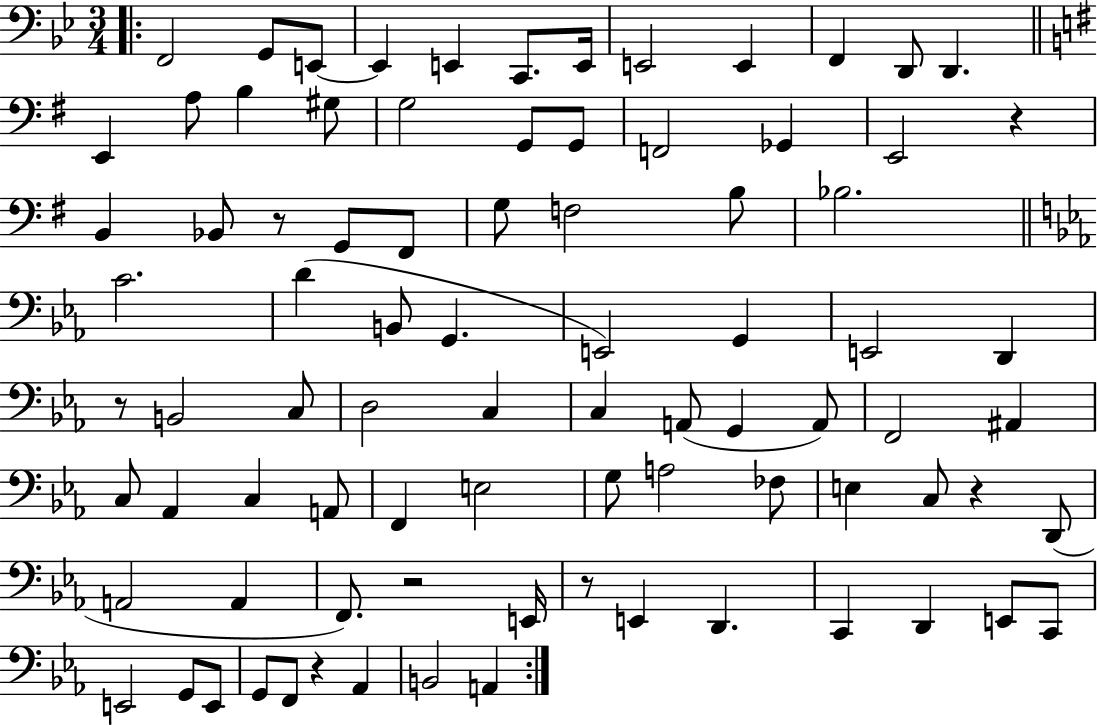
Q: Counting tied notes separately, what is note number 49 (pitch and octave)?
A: C3